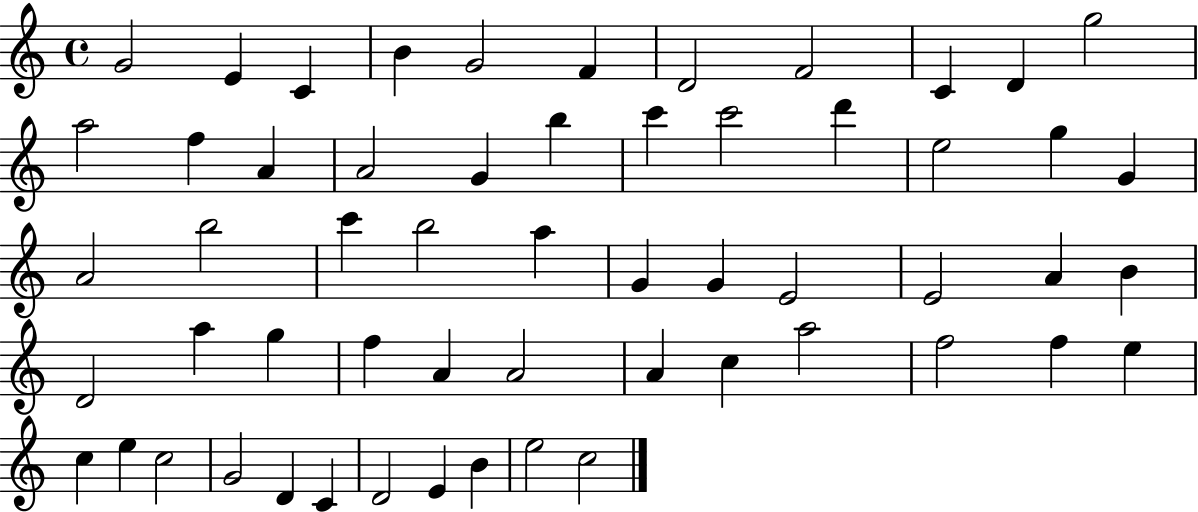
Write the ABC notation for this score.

X:1
T:
M:C
L:1/8
K:C
G4 E2 C2 | B2 G4 F2 | D4 F4 | C2 D2 g4 |
a4 f2 A2 | A4 G2 b2 | c'2 c'4 d'2 | e4 g2 G2 |
A4 b4 | c'2 b4 a2 | G2 G2 E4 | E4 A2 B2 |
D4 a2 g2 | f2 A2 A4 | A2 c2 a4 | f4 f2 e2 |
c2 e2 c4 | G4 D2 C2 | D4 E2 B2 | e4 c4 |]